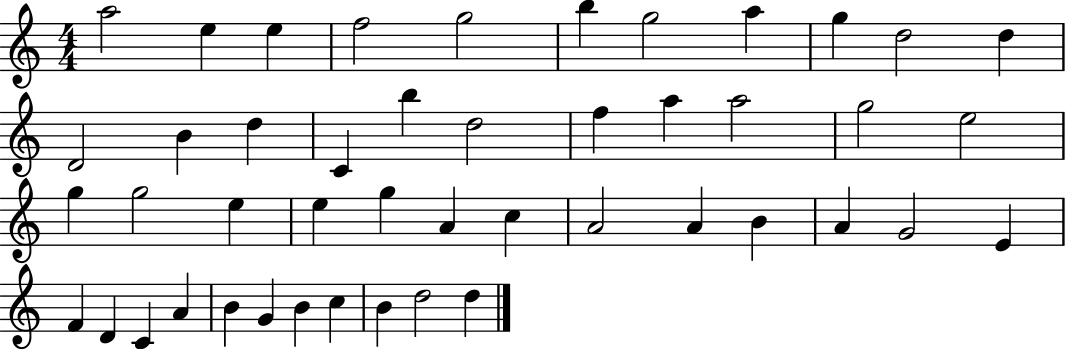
{
  \clef treble
  \numericTimeSignature
  \time 4/4
  \key c \major
  a''2 e''4 e''4 | f''2 g''2 | b''4 g''2 a''4 | g''4 d''2 d''4 | \break d'2 b'4 d''4 | c'4 b''4 d''2 | f''4 a''4 a''2 | g''2 e''2 | \break g''4 g''2 e''4 | e''4 g''4 a'4 c''4 | a'2 a'4 b'4 | a'4 g'2 e'4 | \break f'4 d'4 c'4 a'4 | b'4 g'4 b'4 c''4 | b'4 d''2 d''4 | \bar "|."
}